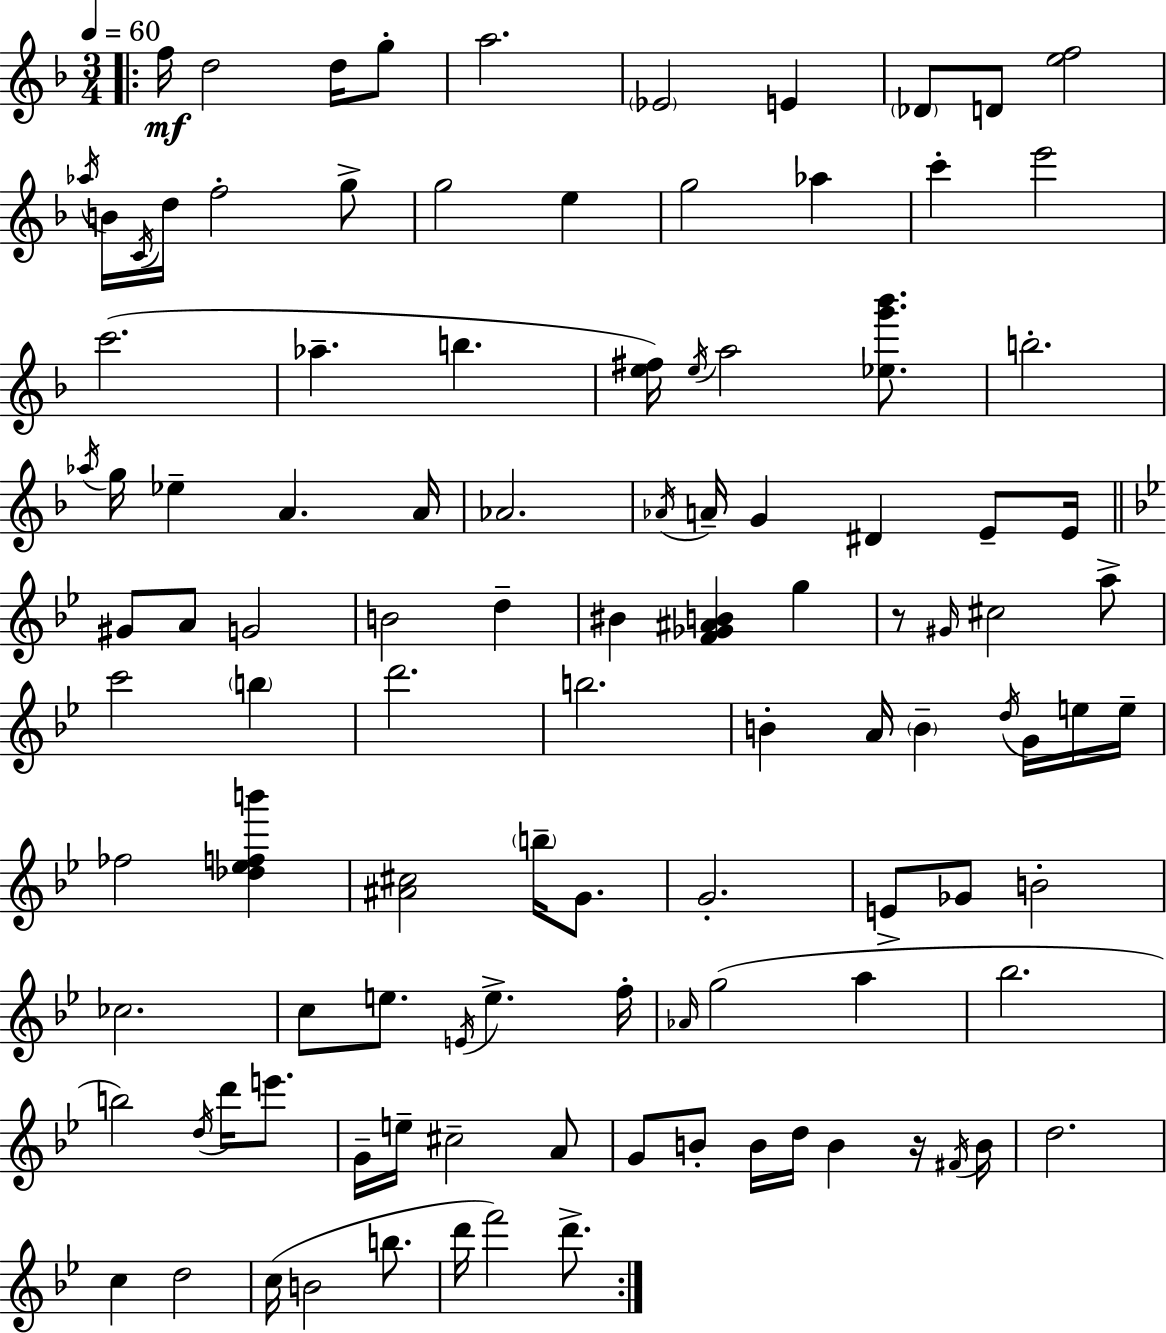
{
  \clef treble
  \numericTimeSignature
  \time 3/4
  \key d \minor
  \tempo 4 = 60
  \repeat volta 2 { \bar ".|:" f''16\mf d''2 d''16 g''8-. | a''2. | \parenthesize ees'2 e'4 | \parenthesize des'8 d'8 <e'' f''>2 | \break \acciaccatura { aes''16 } b'16 \acciaccatura { c'16 } d''16 f''2-. g''8-> | g''2 e''4 | g''2 aes''4 | c'''4-. e'''2 | \break c'''2.( | aes''4.-- b''4. | <e'' fis''>16) \acciaccatura { e''16 } a''2 <ees'' g''' bes'''>8. | b''2.-. | \break \acciaccatura { aes''16 } g''16 ees''4-- a'4. a'16 | aes'2. | \acciaccatura { aes'16 } a'16-- g'4 dis'4 e'8-- e'16 | \bar "||" \break \key bes \major gis'8 a'8 g'2 | b'2 d''4-- | bis'4 <f' ges' ais' b'>4 g''4 | r8 \grace { gis'16 } cis''2 a''8-> | \break c'''2 \parenthesize b''4 | d'''2. | b''2. | b'4-. a'16 \parenthesize b'4-- \acciaccatura { d''16 } g'16 e''16 e''16-- | \break fes''2 <des'' ees'' f'' b'''>4 | <ais' cis''>2 \parenthesize b''16-- g'8. | g'2.-. | e'8-> ges'8 b'2-. | \break ces''2. | c''8 e''8. \acciaccatura { e'16 } e''4.-> f''16-. | \grace { aes'16 }( g''2 a''4 | bes''2. | \break b''2) \acciaccatura { d''16 } d'''16 e'''8. | g'16-- e''16-- cis''2-- a'8 | g'8 b'8-. b'16 d''16 b'4 r16 \acciaccatura { fis'16 } b'16 | d''2. | \break c''4 d''2 | c''16( b'2 b''8. | d'''16 f'''2) d'''8.-> | }
}